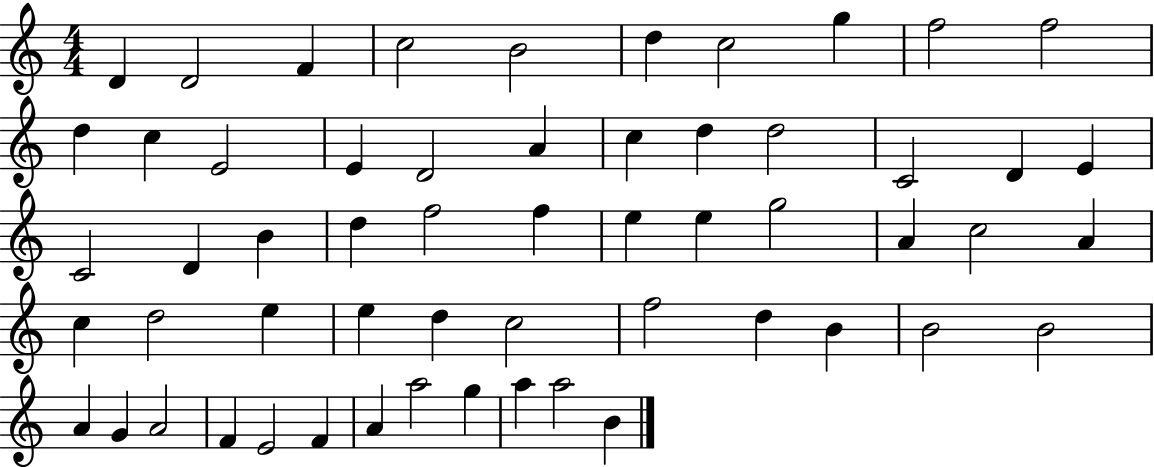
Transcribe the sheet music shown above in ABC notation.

X:1
T:
M:4/4
L:1/8
K:C
D2 D4 F2 | c4 B4 | d2 c4 g2 | f4 f4 |
d2 c2 E4 | E2 D4 A2 | c2 d2 d4 | C4 D2 E2 |
C4 D2 B2 | d2 f4 f2 | e2 e2 g4 | A2 c4 A2 |
c2 d4 e2 | e2 d2 c4 | f4 d2 B2 | B4 B4 |
A2 G2 A4 | F2 E4 F2 | A2 a4 g2 | a2 a4 B2 |]